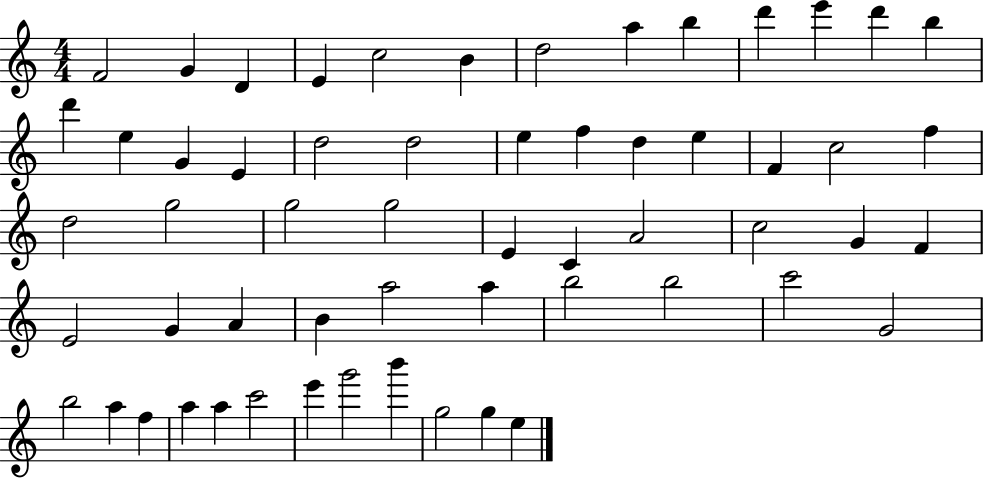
X:1
T:
M:4/4
L:1/8
K:C
F4 G2 D2 | E2 c4 B2 | d4 a2 b2 | d'2 e'2 d'2 b2 |
d'2 e2 G2 E2 | d4 d4 | e2 f2 d2 e2 | F2 c4 f2 |
d4 g4 | g4 g4 | E2 C2 A4 | c4 G2 F2 |
E4 G2 A2 | B2 a4 a2 | b4 b4 | c'4 G4 |
b4 a2 f2 | a2 a2 c'4 | e'2 g'4 b'2 | g4 g2 e2 |]